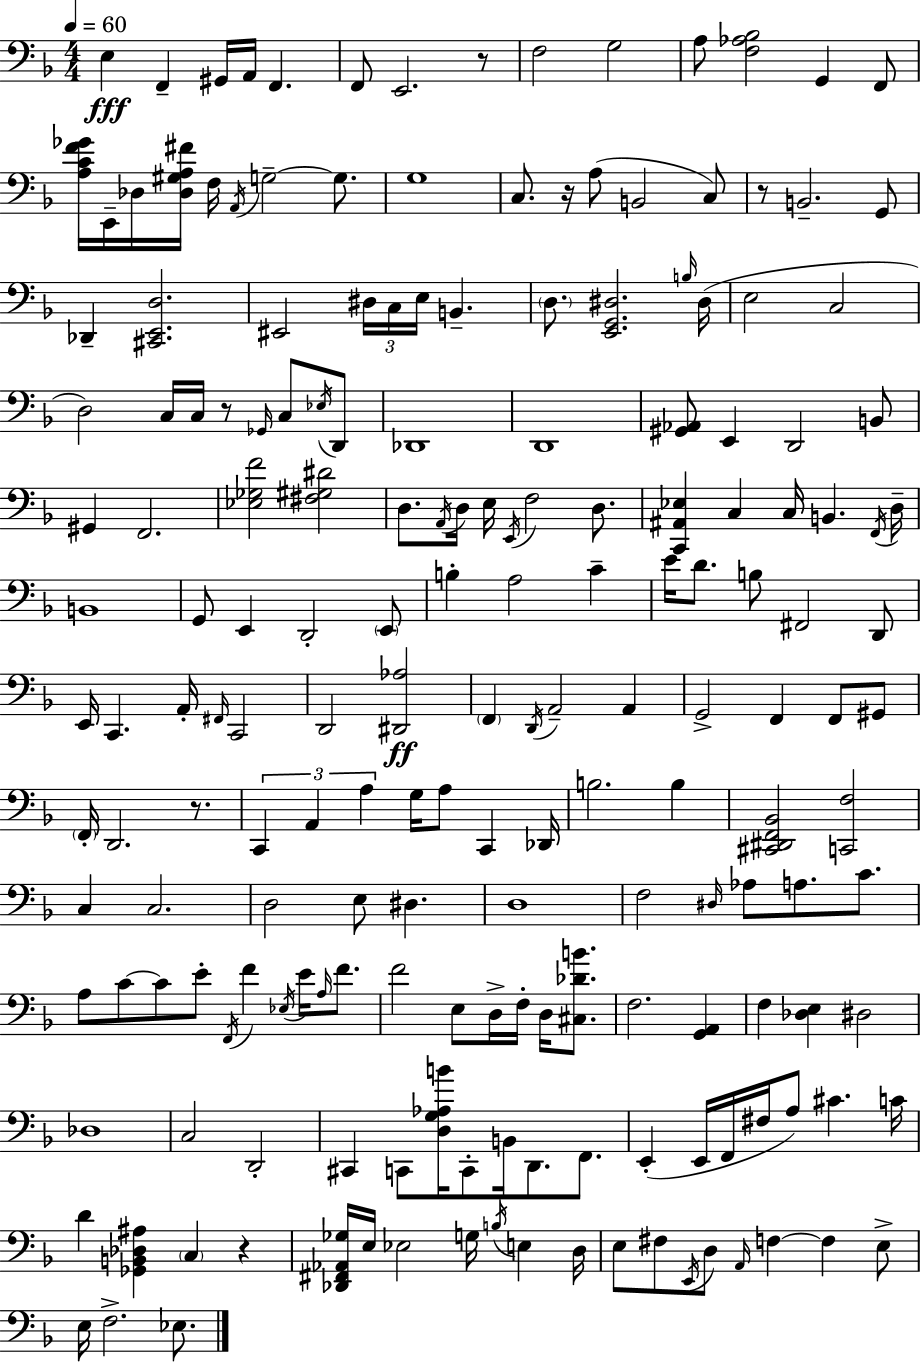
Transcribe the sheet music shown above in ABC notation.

X:1
T:
M:4/4
L:1/8
Q:1/4=60
K:F clef=bass
!fff!E,2 !tenuto!F,,2 ^G,,/2 A,,/2 F,,3 | F,, E,,6 z | F,4 G,4 | A, [F,_A,B,]4 G,,2 F,, |
[A,CF_G]/2 !tenuto!E,,/2 _D,/2 [_D,^G,A,^F]/2 =F,/2 {/A,,/2} !tenuto!=G,4- =G,3/2 | G,8 | C,3/2 z/2 (A, =B,,4 C,) | z !tenuto!=B,,6 G,, |
!tenuto!_D,,2 [^C,,E,,=D,]6 | ^E,,4 (3^D,/2 C,/2 =E,/2 !tenuto!=B,,3 | D,3/2 [E,,G,,^D,]6 {=B,/2} (^D,/2 | E,4 C,4 |
D,4) C,/2 C,/2 z {_G,,/2} C, {/_E,/2} D,, | _D,,8 | D,,8 | [^G,,_A,,] E,,2 D,,4 =B,, |
^G,,2 F,,6 | [_E,_G,F]4 [^F,^G,^D]4 | D,3/2 {/A,,/2} D,/2 E,/2 {/E,,/2} F,4 D,3/2 | [C,,^A,,_E,]2 C,2 C,/2 =B,,3 {/F,,/2} !tenuto!D,/2 |
=B,,8 | G,, E,,2 .D,,4 E,, | .=B,2 A,4 !tenuto!C2 | E/2 D3/2 =B, ^F,,4 D,, |
E,,/2 C,,3 .A,,/2 {^F,,/2} C,,4 | D,,4 !ff![^D,,_A,]4 | F,,2 {/D,,/2} !tenuto!A,,4 A,,2 | !accent!G,,4 F,,2 F,, ^G,, |
.F,,/2 D,,6 z3/2 | (3C,,2 A,,2 A,2 G,/2 A, C,,2 _D,,/2 | =B,6 =B,2 | [^C,,^D,,F,,B,,]4 [=C,,F,]4 |
C,2 C,6 | D,4 E, ^D,3 | D,8 | F,4 {^D,/2} _A, =A,3/2 C3/2 |
A, C- C .E {/F,,/2} F2 {/_E,/2} =E/2 {A,/2} F3/2 | F4 E, !accent!D,/2 .F,/2 D,/2 [^C,_D=B]3/2 | F,6 [G,,A,,]2 | F,2 [_D,E,]2 ^D,4 |
_D,8 | C,4 .D,,4 | ^C,,2 =C,, [D,G,_A,=B]/2 .=C,, =B,,/2 D,,3/2 F,,3/2 | (.E,,2 E,,/2 F,,/2 ^F,/2 A,) ^C3 =C/2 |
D2 [_G,,=B,,_D,^A,]2 C,2 z2 | [_D,,^F,,_A,,_G,]/2 E,/2 _E,4 =G,/2 {/=B,/2} =E,2 =D,/2 | E, ^F, {/E,,/2} D, {A,,/2} =F,2- =F,2 !accent!E, | E,/2 !accent!F,6 _E,3/2 |]